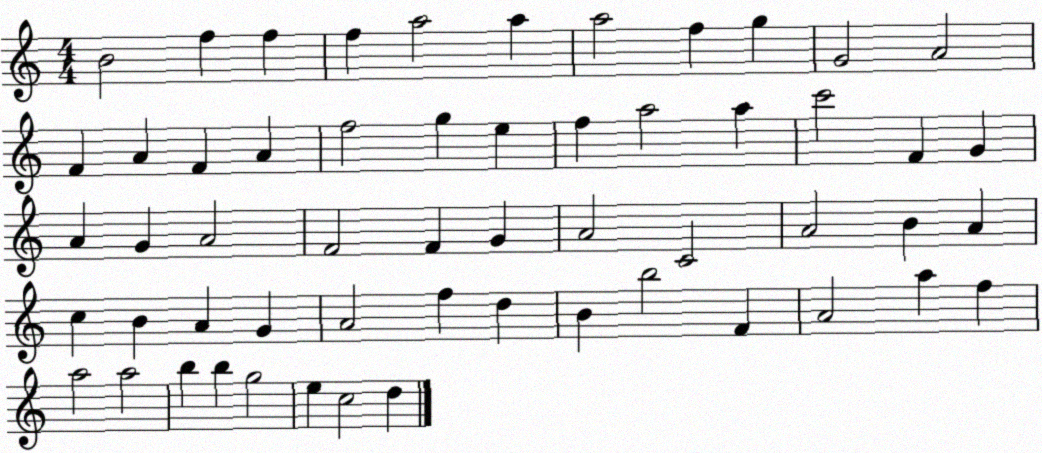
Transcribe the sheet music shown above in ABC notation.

X:1
T:
M:4/4
L:1/8
K:C
B4 f2 f2 | f2 a4 a2 | a4 f2 g2 | G4 A4 |
F2 A2 F2 A2 | f4 g2 e2 | f2 a4 a2 | c'4 F2 G2 |
A2 G2 A4 | F4 F2 G2 | A4 C4 | A4 B2 A2 |
c2 B2 A2 G2 | A4 f2 d2 | B2 b4 F2 | A4 a2 f2 |
a4 a4 | b2 b2 g4 | e2 c4 d2 |]